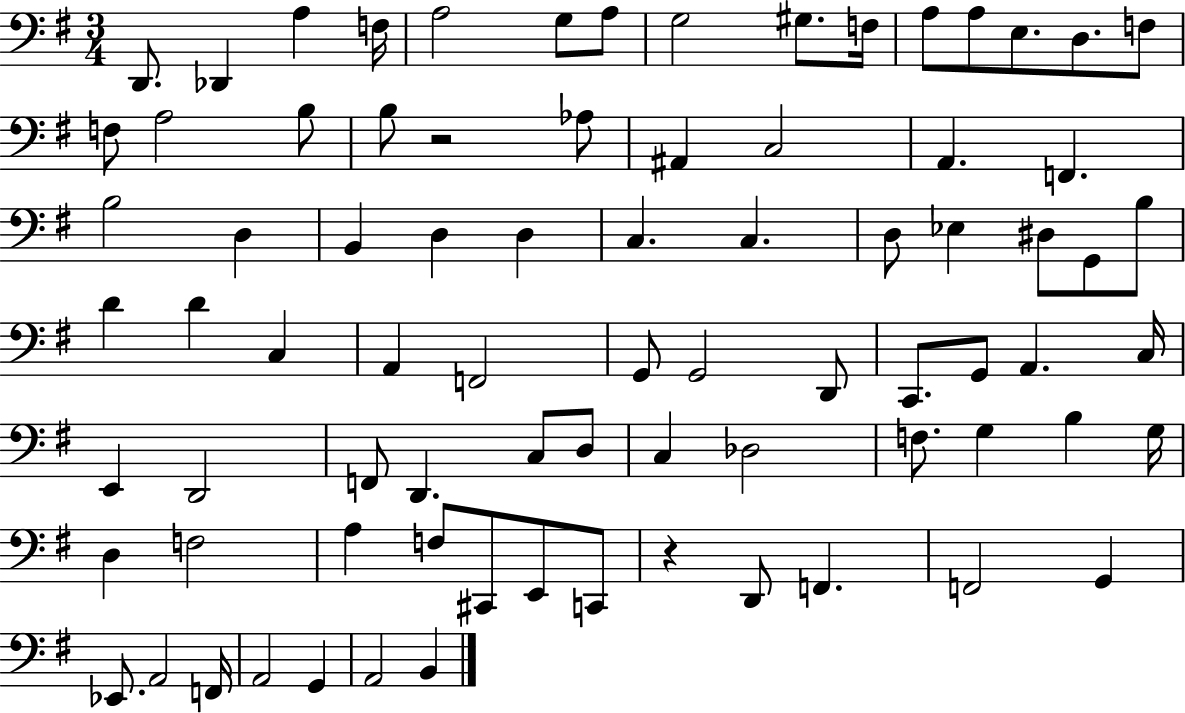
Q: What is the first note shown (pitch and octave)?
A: D2